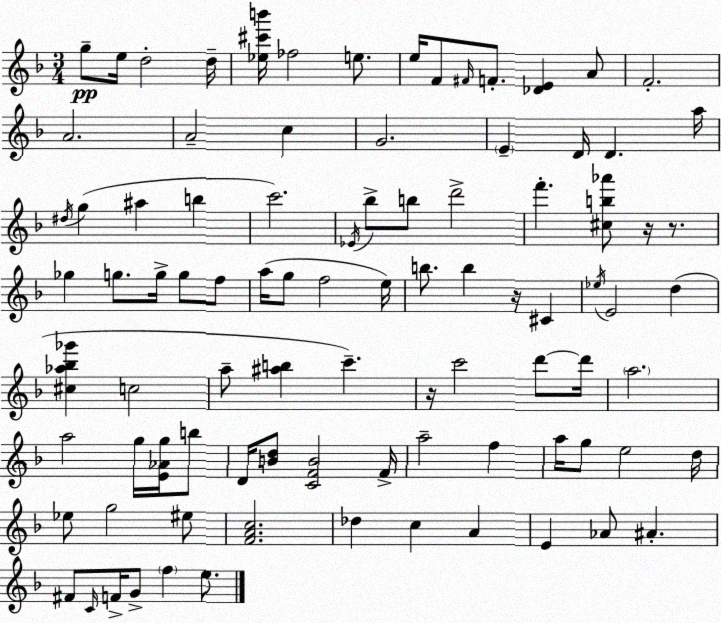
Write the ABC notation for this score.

X:1
T:
M:3/4
L:1/8
K:Dm
!pp!!tenuto!g e/2 .d4 !tenuto!d/2 | [_e^c'=b']/2 _f4 =e3/2 | e/2 F {^F/2} .=F3/2 [_DE]2 A | .F6 |
A6 | !tenuto!A4 c2 | G6 | !tenuto!E2 D/2 D3 a/2 |
{/^d/2} (g2 ^a2 =b2 | c'6) | {/_E/2} !accent!b =b !accent!d'4 | .f'3 [^c=b_a'] z/2 z3/2 |
_g2 =g3/2 !accent!=g/2 =g f | (a/2 g f4 e/2) | =b3/2 =b2 z/2 ^C2 | {/_e/2} =E4 (d2 |
[^c_ab_g']2 =c4 | !tenuto!a [^a=b]2 !tenuto!c'3) | z/2 c'4 d'- d'/2 | a6 |
a4 g/2 [E_Ag]/2 =b | D/2 [=Bd] [CF=B]4 !accent!F/2 | !tenuto!a4 f2 | a/2 g e4 d/2 |
_e g4 ^e | [FAc]6 | _d2 c2 A2 | E2 _A .^A3 |
^F {C/2} !accent!=F/2 !accent!G =f2 e3/2 |]